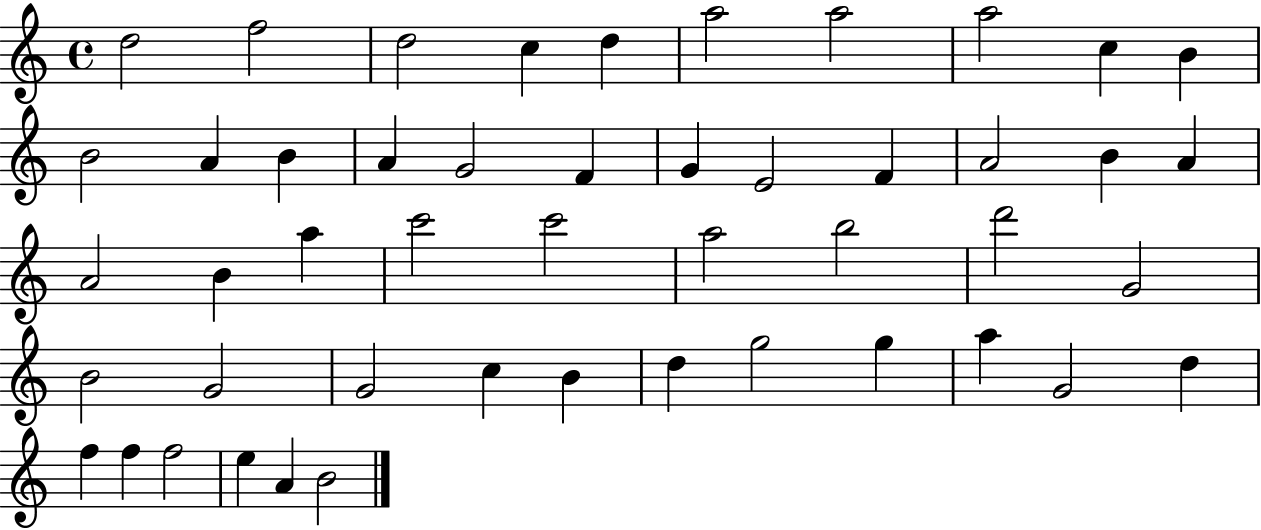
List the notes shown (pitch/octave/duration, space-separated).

D5/h F5/h D5/h C5/q D5/q A5/h A5/h A5/h C5/q B4/q B4/h A4/q B4/q A4/q G4/h F4/q G4/q E4/h F4/q A4/h B4/q A4/q A4/h B4/q A5/q C6/h C6/h A5/h B5/h D6/h G4/h B4/h G4/h G4/h C5/q B4/q D5/q G5/h G5/q A5/q G4/h D5/q F5/q F5/q F5/h E5/q A4/q B4/h